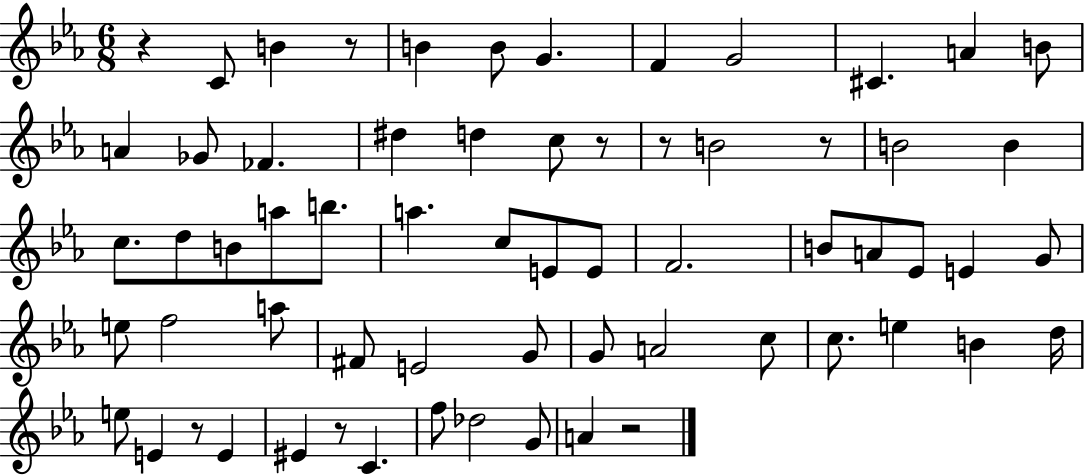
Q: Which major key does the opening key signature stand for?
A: Eb major